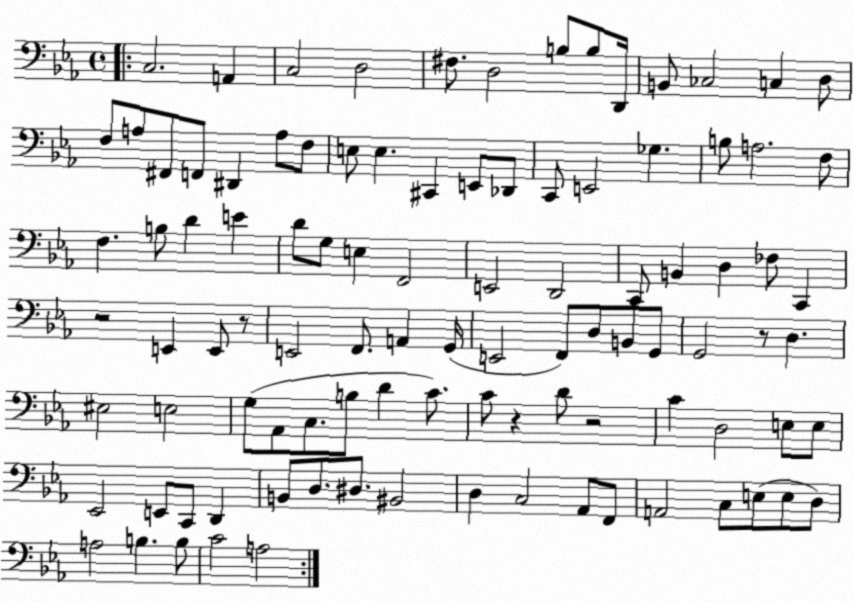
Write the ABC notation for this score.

X:1
T:
M:C
L:1/8
K:Eb clef=bass
|: C,6 =A,,2 | C,4 D,4 | ^F,3/2 D,4 =B, =B, D,,/2 | =B,, _C,4 =C,2 D, |
F, =A, ^F,, =F,, ^D,,2 =A, =F, | =E, =E,3 ^C,,2 =E,, _D,, | C,, =E,,4 _G,3 | =B, =A,6 F, |
F,3 =B, D2 =E2 | D G, =E,2 F,,4 | =E,,4 D,,4 | C,, =B,,2 D,2 _F, C,,2 |
z4 =E,,2 =E,, z | =E,,4 F,,3/2 =A,,2 (G,,/2 | =E,,4 F,,) D, =B,, G,, | G,,4 z D,3 |
^E,4 =E,4 | (G, A,, C,3/2 =B, D2 C3/2) | C z2 D z4 | C2 D,4 =E, =E, |
E,,4 =E,, C,, D,,2 | =B,, D,3/2 ^D,3/2 ^B,,4 | D,2 C,4 A,, F,, | =A,,4 C, (=E, =E, D,) |
=A,4 =B,3 =B, | C4 =A,4 :|